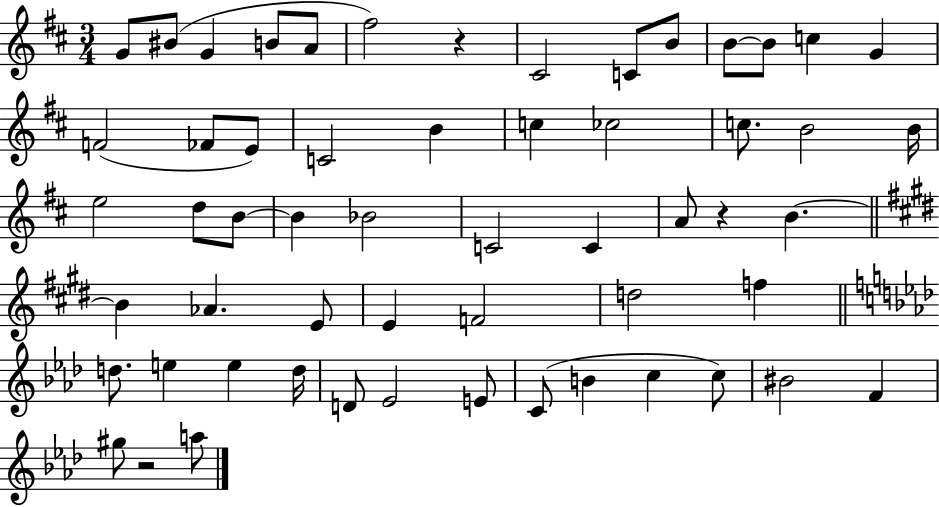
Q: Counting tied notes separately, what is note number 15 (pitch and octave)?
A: Fb4